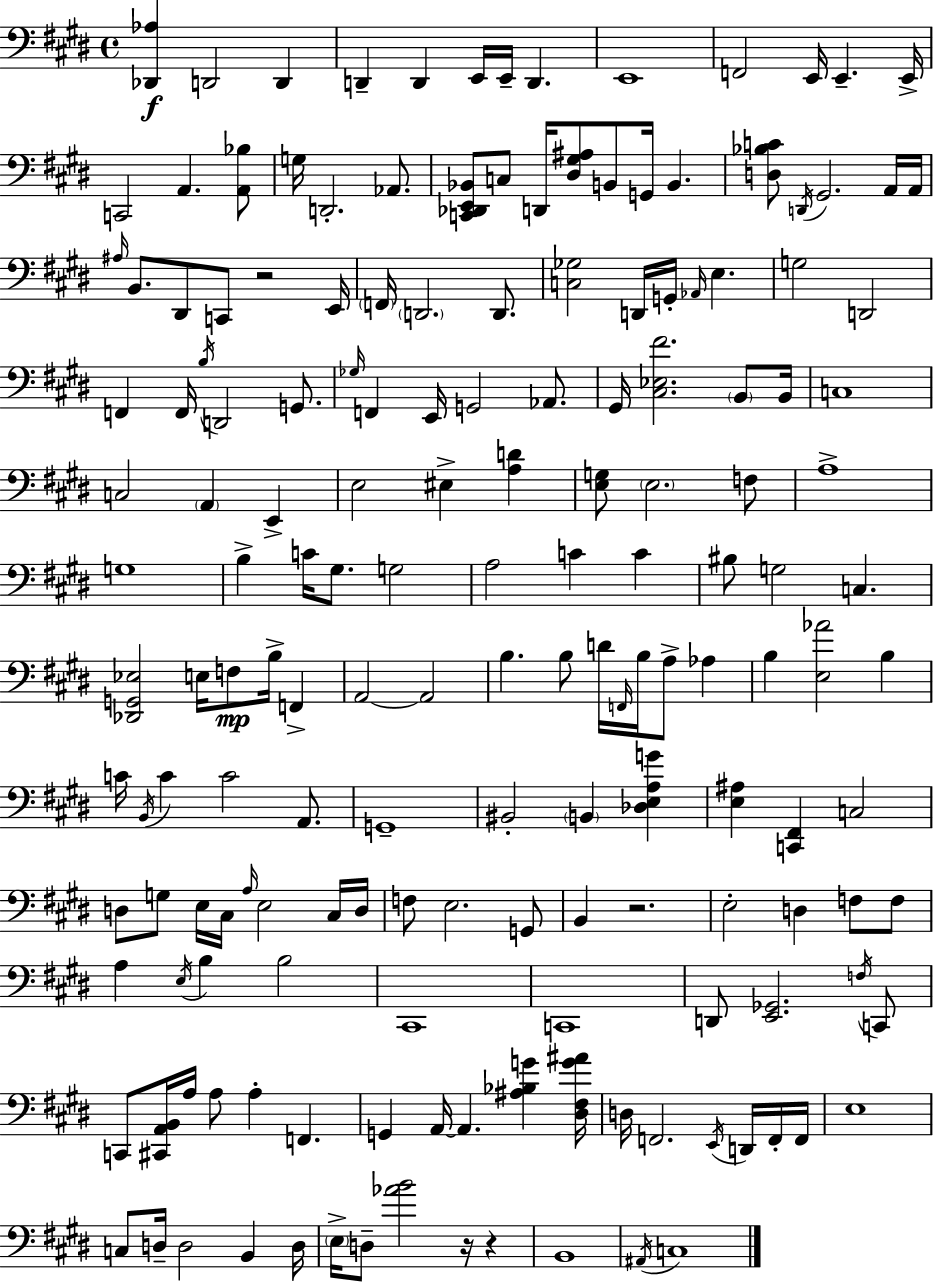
[Db2,Ab3]/q D2/h D2/q D2/q D2/q E2/s E2/s D2/q. E2/w F2/h E2/s E2/q. E2/s C2/h A2/q. [A2,Bb3]/e G3/s D2/h. Ab2/e. [C2,Db2,E2,Bb2]/e C3/e D2/s [D#3,G#3,A#3]/e B2/e G2/s B2/q. [D3,Bb3,C4]/e {D2/s} G#2/h. A2/s A2/s {A#3/s} B2/e. D#2/e C2/e R/h E2/s F2/s D2/h. D2/e. [C3,Gb3]/h D2/s G2/s {Ab2/s} E3/q. G3/h D2/h F2/q F2/s {B3/s} D2/h G2/e. {Gb3/s} F2/q E2/s G2/h Ab2/e. G#2/s [C#3,Eb3,F#4]/h. B2/e B2/s C3/w C3/h A2/q E2/q E3/h E#3/q [A3,D4]/q [E3,G3]/e E3/h. F3/e A3/w G3/w B3/q C4/s G#3/e. G3/h A3/h C4/q C4/q B#3/e G3/h C3/q. [Db2,G2,Eb3]/h E3/s F3/e B3/s F2/q A2/h A2/h B3/q. B3/e D4/s {F2/s} B3/s A3/e Ab3/q B3/q [E3,Ab4]/h B3/q C4/s {B2/s} C4/q C4/h A2/e. G2/w B#2/h B2/q [Db3,E3,A3,G4]/q [E3,A#3]/q [C2,F#2]/q C3/h D3/e G3/e E3/s C#3/s {A3/s} E3/h C#3/s D3/s F3/e E3/h. G2/e B2/q R/h. E3/h D3/q F3/e F3/e A3/q {E3/s} B3/q B3/h C#2/w C2/w D2/e [E2,Gb2]/h. {F3/s} C2/e C2/e [C#2,A2,B2]/s A3/s A3/e A3/q F2/q. G2/q A2/s A2/q. [A#3,Bb3,G4]/q [D#3,F#3,G4,A#4]/s D3/s F2/h. {E2/s} D2/s F2/s F2/s E3/w C3/e D3/s D3/h B2/q D3/s E3/s D3/e [Ab4,B4]/h R/s R/q B2/w {A#2/s} C3/w